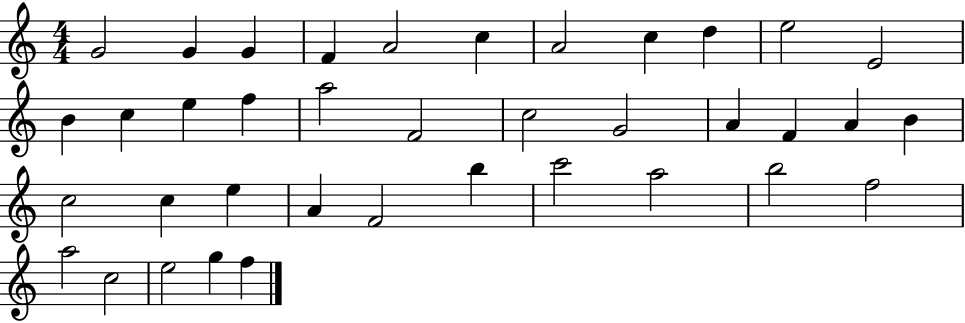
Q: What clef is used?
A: treble